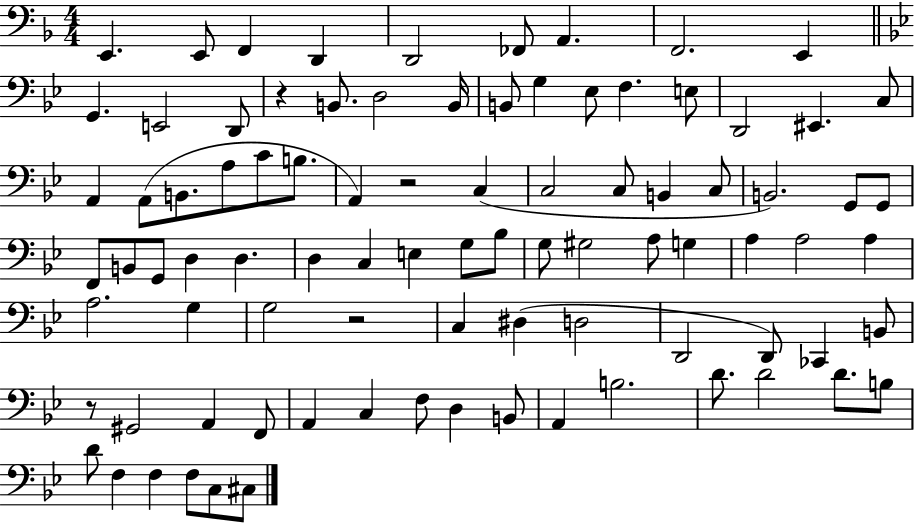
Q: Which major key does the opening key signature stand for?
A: F major